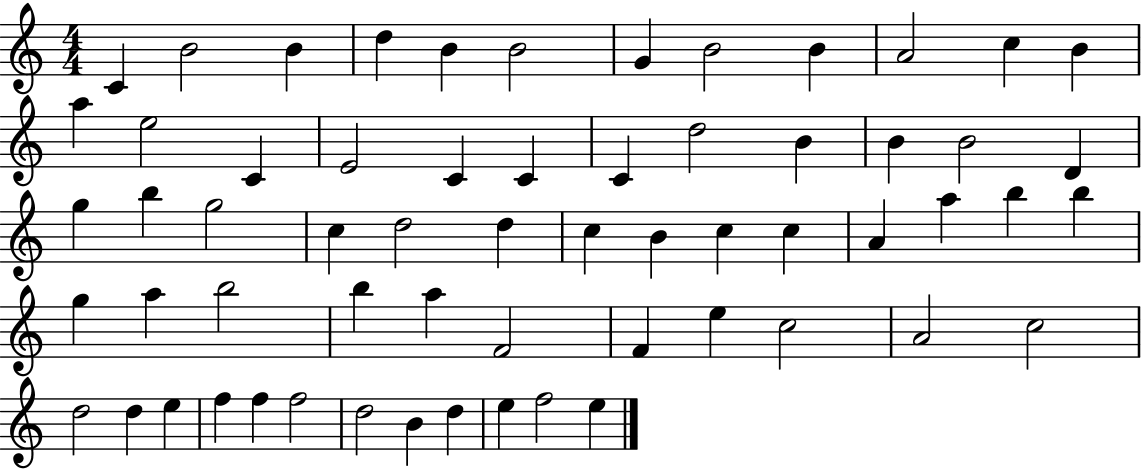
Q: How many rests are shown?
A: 0